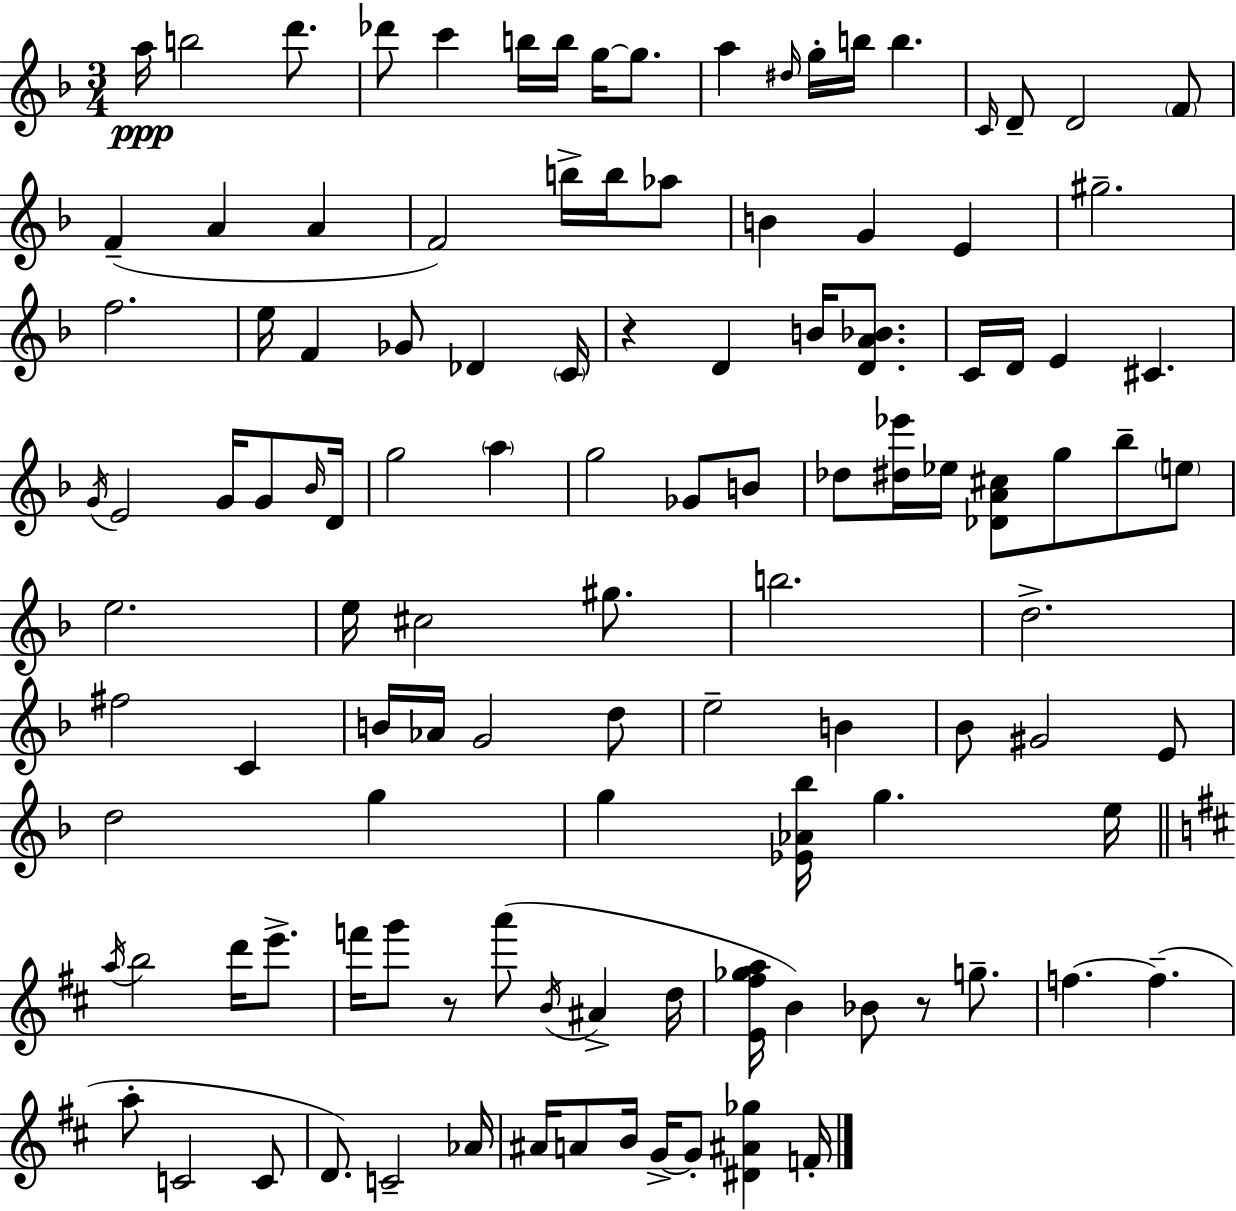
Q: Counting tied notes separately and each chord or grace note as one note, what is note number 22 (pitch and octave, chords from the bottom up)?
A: F4